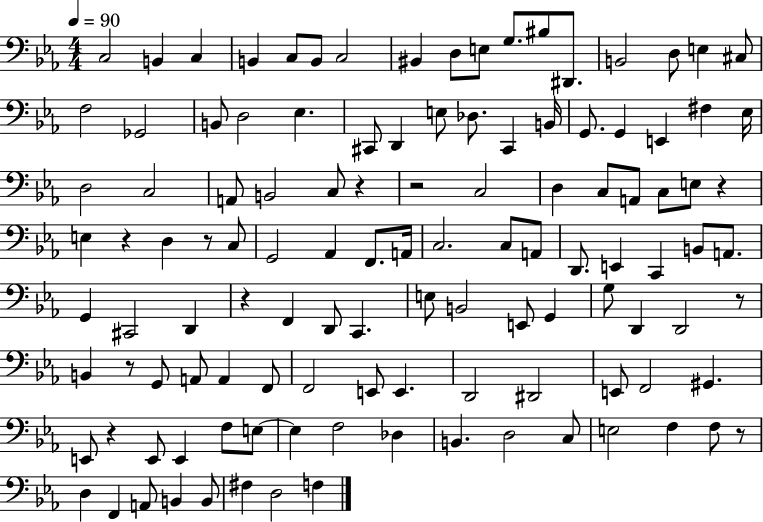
X:1
T:
M:4/4
L:1/8
Q:1/4=90
K:Eb clef=bass
C,4 =B,,2 C,2 | =B,,2 C, =B,, C,4 | ^B,,2 D, =E, G,3/2 ^B, ^D,,3/2 | =B,,4 D, =E,2 ^C, |
F,4 _G,,4 | =B,, D,4 E,3 | ^C,, D,,2 =E, _D,3/2 ^C,,2 =B,,/2 | G,,3/2 G,,2 =E,,2 ^F,2 _E,/2 |
D,4 C,4 | =A,, =B,,4 C, z2 | z4 C,4 | D,2 C, =A,, C, =E, z2 |
=E,2 z2 D,2 z C, | G,,4 A,,2 F,,3/2 =A,,/2 | C,6 C, =A,, | D,,3/2 =E,,2 C,,2 =B,, =A,,3/2 |
G,,2 ^C,,4 D,,2 | z2 F,,2 D,, C,,3 | =E, =B,,4 =E,, G,,2 | G, D,,2 D,,4 z |
=B,,2 z G,, =A,, =A,,2 F,, | F,,4 =E,, =E,,3 | D,,4 ^D,,4 | =E,, F,,4 ^G,,3 |
=E,, z2 =E,, =E,,2 F, =E,- | =E,2 F,4 _D,2 | =B,,3 D,4 C, | =E,4 F,2 F, z |
D,2 F,,2 =A,, =B,,2 =B,, | ^F,2 D,4 =F,2 |]